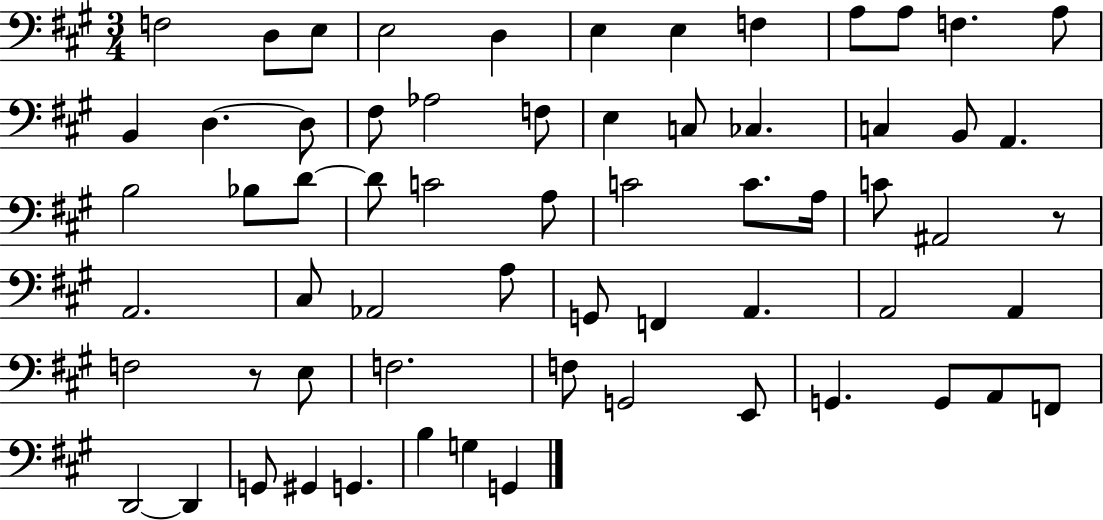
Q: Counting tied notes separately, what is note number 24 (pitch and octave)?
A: A2